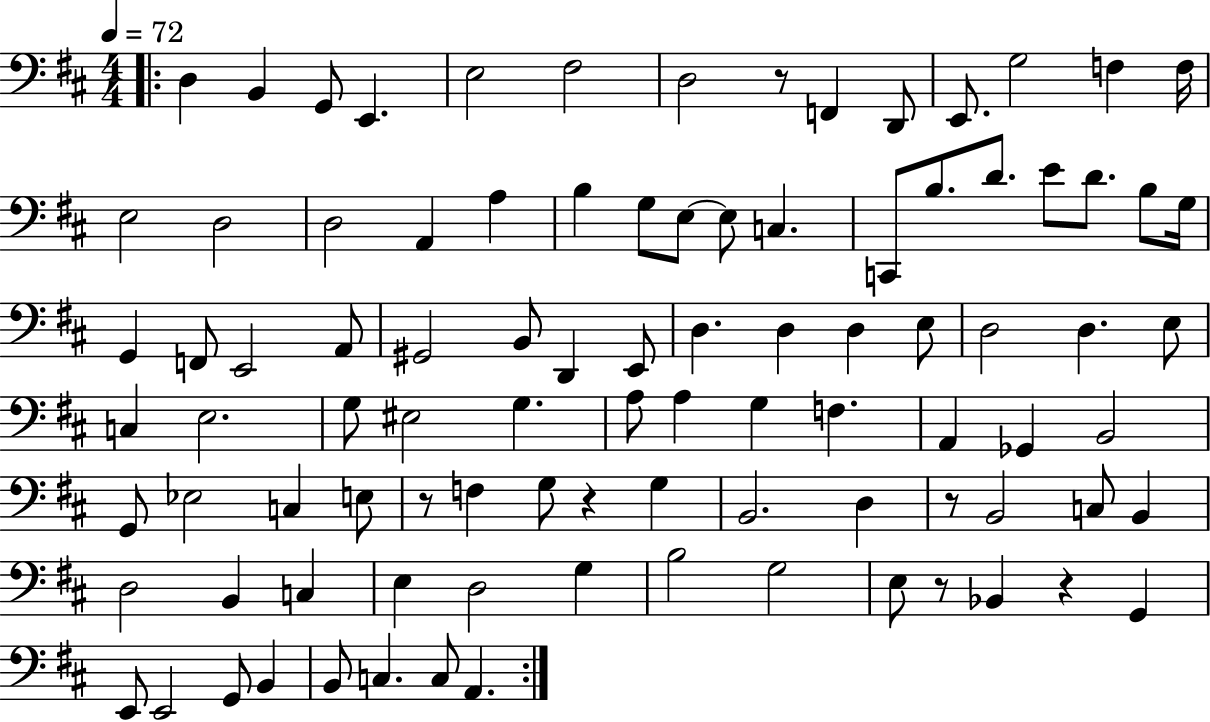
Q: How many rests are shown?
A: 6